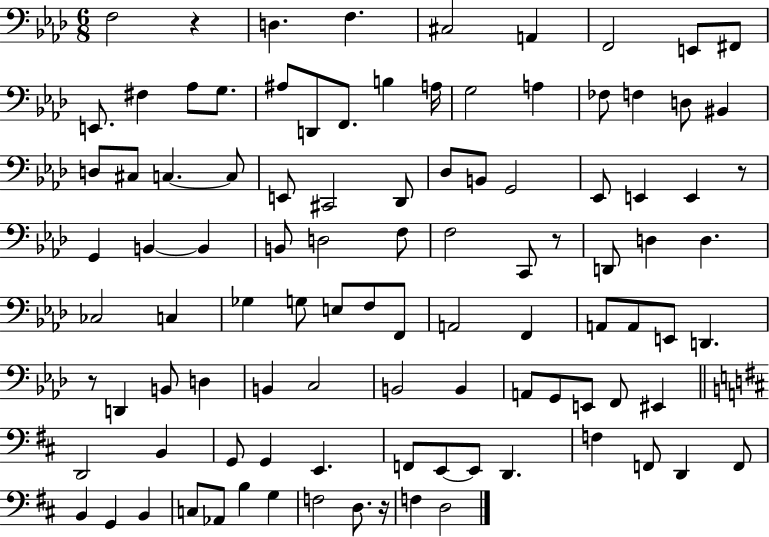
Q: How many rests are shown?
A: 5